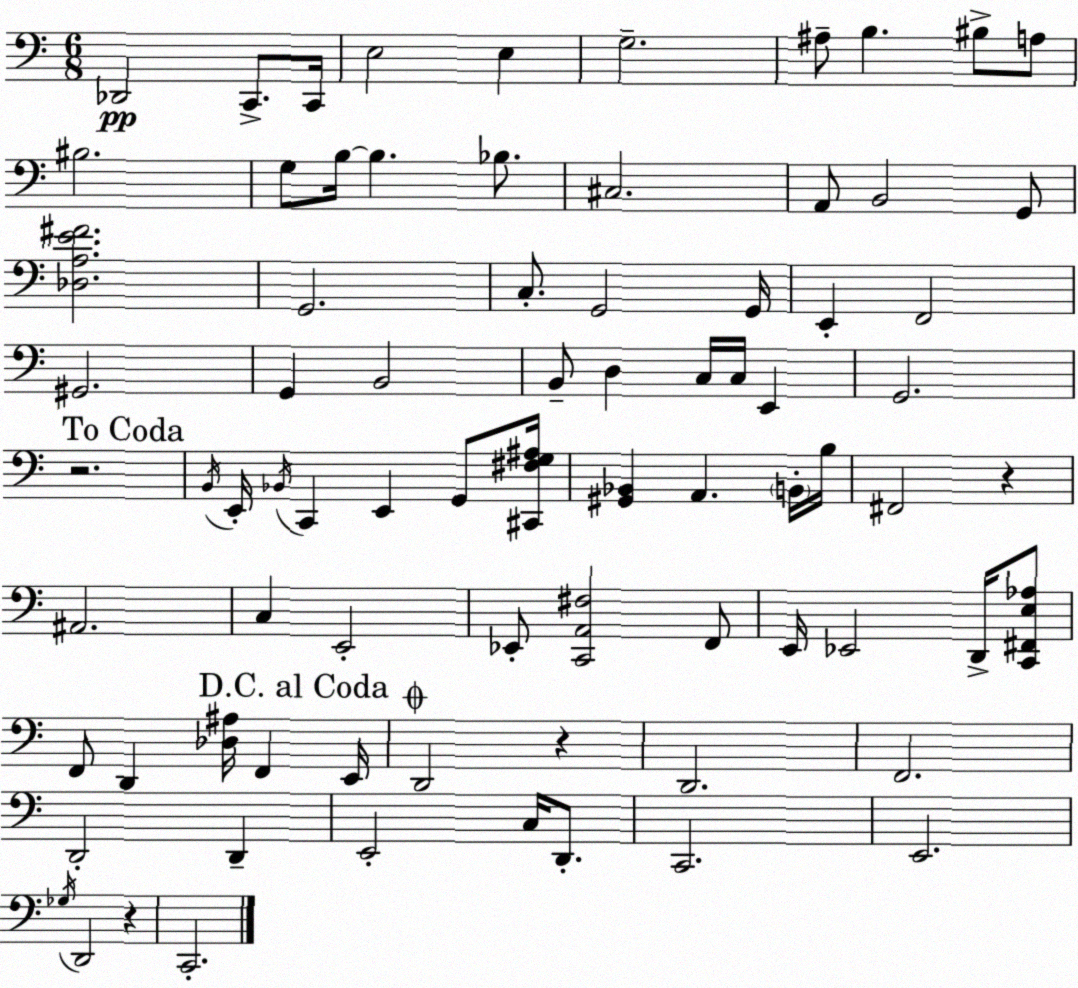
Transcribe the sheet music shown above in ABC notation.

X:1
T:
M:6/8
L:1/8
K:Am clef=bass
!pp!_D,,4 !accent!C,,3/2 C,,/2 | E,4 E,2 | !tenuto!G,6 | !tenuto!^A, B,3 !accent!^B, =A, |
^B,6 | G, B,/2- B,3 _B,3/2 | ^C,6 | A,, B,,4 G,, |
[_D,A,E^F]6 | G,,6 | .C,3/2 G,,4 G,,/2 | .E,,2 F,,4 |
^G,,6 | G,,2 B,,4 | !tenuto!B,, D,2 C,/2 C,/2 E,,2 | G,,6 |
z6 "^To Coda"| {/B,,/2} .E,,/2 {/_B,,/2} C,,2 E,,2 G,, [^C,,^F,G,^A,]/2 | [^G,,_B,,]2 A,,3 .=B,,/2 =B,/2 | ^F,,4 z2 |
^A,,6 | C,2 .E,,4 | ._E,, [C,,A,,^F,]4 =F,, | E,,/2 _E,,4 !accent!D,,/2 [C,,^F,,=E,_A,] |
F,, D,,2 [_D,^A,]/2 F,,2 E,,/2 "^D.C. al Coda"| !coda!D,,4 z2 | D,,6 | F,,6 |
.D,,4 !tenuto!D,,2 | .E,,4 C,/2 .D,,3/2 | C,,6 | E,,6 |
{/_G,/2} D,,4 z2 | .C,,6 |]